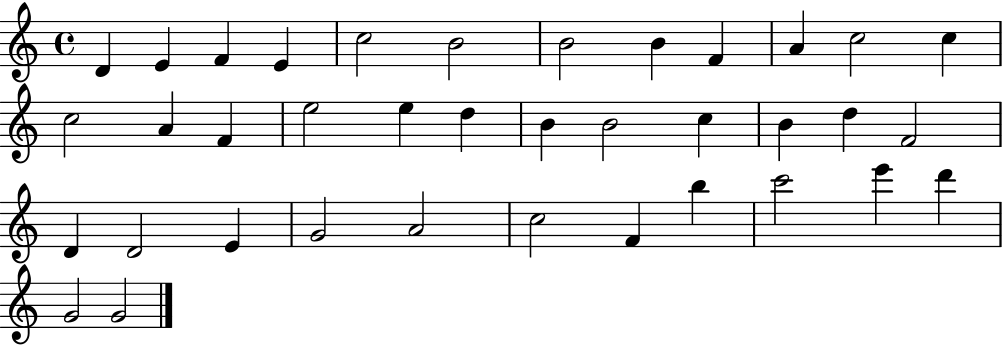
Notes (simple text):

D4/q E4/q F4/q E4/q C5/h B4/h B4/h B4/q F4/q A4/q C5/h C5/q C5/h A4/q F4/q E5/h E5/q D5/q B4/q B4/h C5/q B4/q D5/q F4/h D4/q D4/h E4/q G4/h A4/h C5/h F4/q B5/q C6/h E6/q D6/q G4/h G4/h